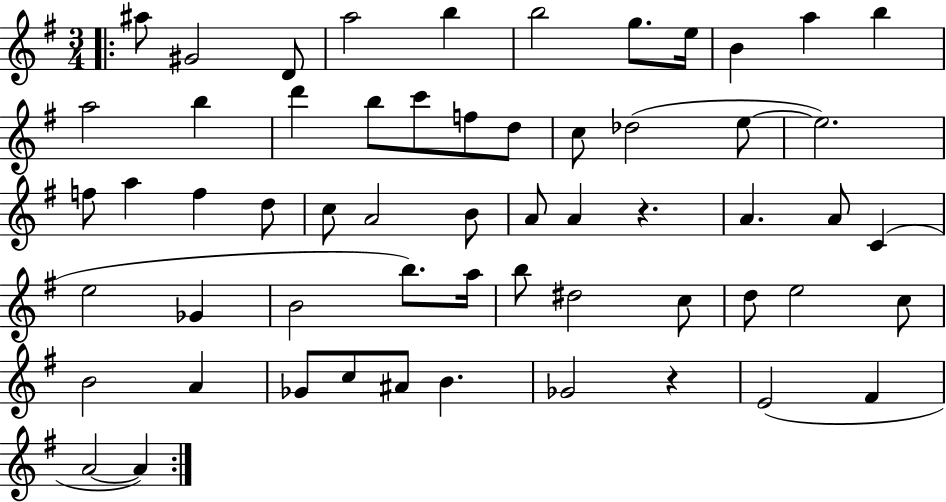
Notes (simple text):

A#5/e G#4/h D4/e A5/h B5/q B5/h G5/e. E5/s B4/q A5/q B5/q A5/h B5/q D6/q B5/e C6/e F5/e D5/e C5/e Db5/h E5/e E5/h. F5/e A5/q F5/q D5/e C5/e A4/h B4/e A4/e A4/q R/q. A4/q. A4/e C4/q E5/h Gb4/q B4/h B5/e. A5/s B5/e D#5/h C5/e D5/e E5/h C5/e B4/h A4/q Gb4/e C5/e A#4/e B4/q. Gb4/h R/q E4/h F#4/q A4/h A4/q